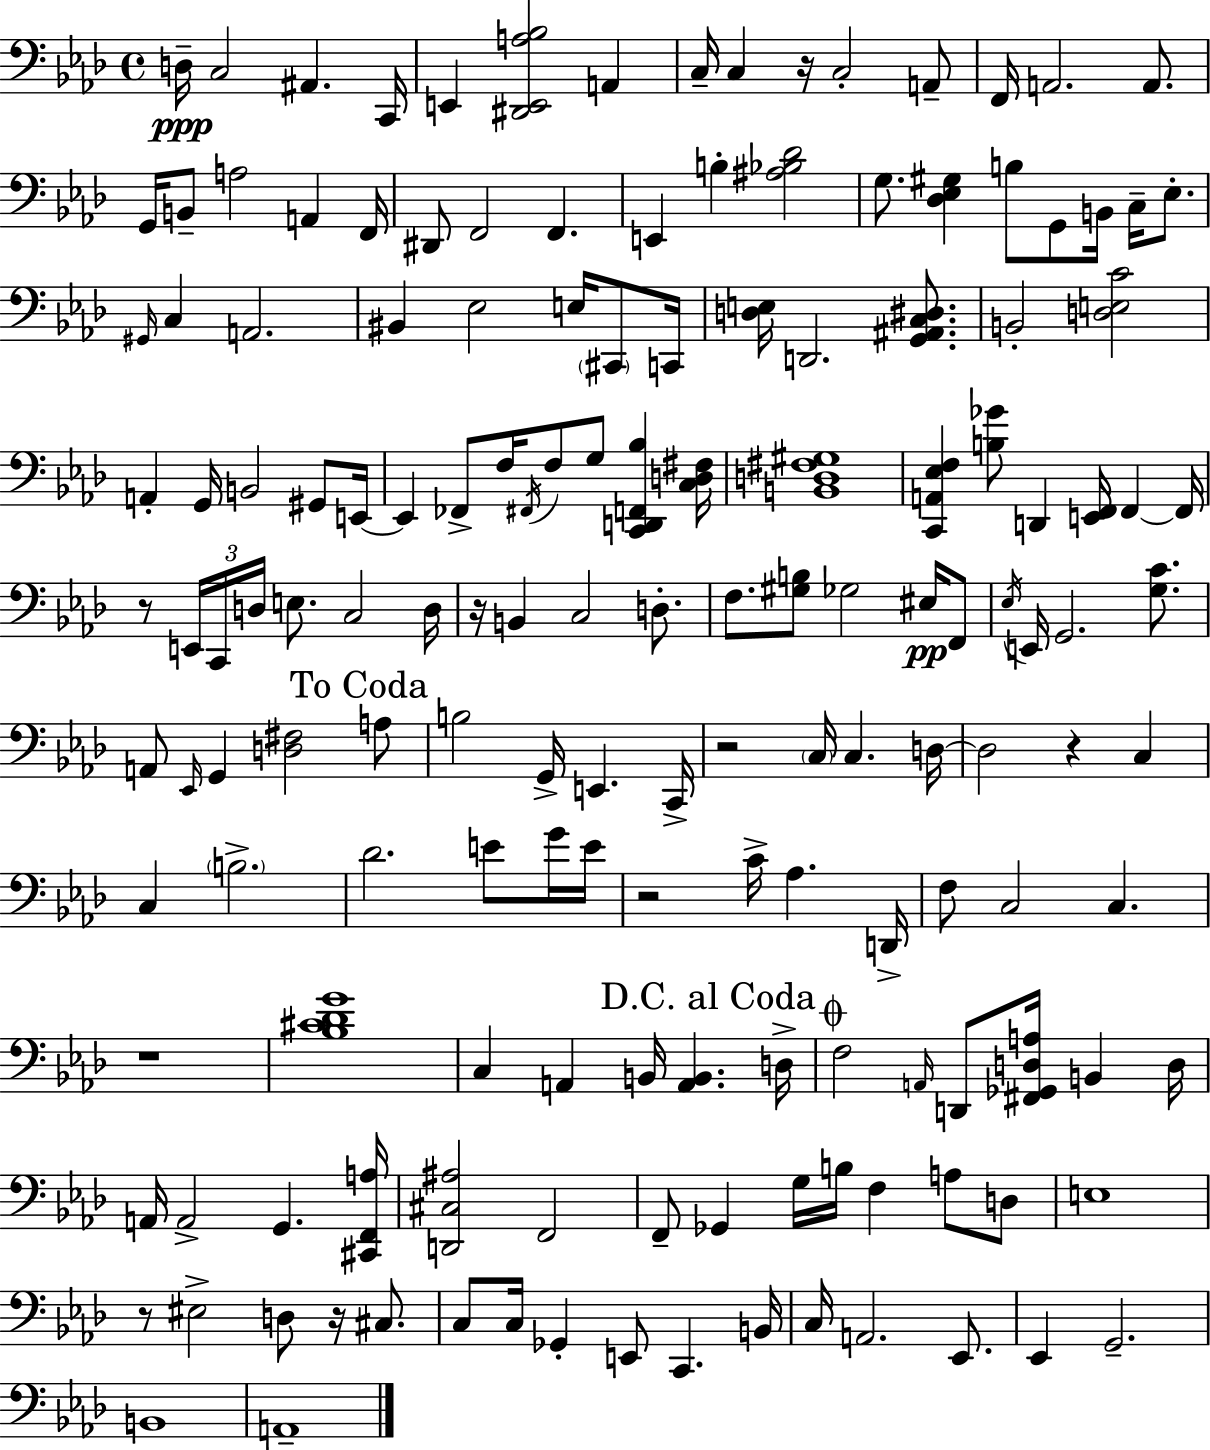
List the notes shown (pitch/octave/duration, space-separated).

D3/s C3/h A#2/q. C2/s E2/q [D#2,E2,A3,Bb3]/h A2/q C3/s C3/q R/s C3/h A2/e F2/s A2/h. A2/e. G2/s B2/e A3/h A2/q F2/s D#2/e F2/h F2/q. E2/q B3/q [A#3,Bb3,Db4]/h G3/e. [Db3,Eb3,G#3]/q B3/e G2/e B2/s C3/s Eb3/e. {G#2/s} C3/q A2/h. B#2/q Eb3/h E3/s C#2/e C2/s [D3,E3]/s D2/h. [G2,A#2,C3,D#3]/e. B2/h [D3,E3,C4]/h A2/q G2/s B2/h G#2/e E2/s E2/q Fb2/e F3/s {F#2/s} F3/e G3/e [C2,D2,F2,Bb3]/q [C3,D3,F#3]/s [B2,D3,F#3,G#3]/w [C2,A2,Eb3,F3]/q [B3,Gb4]/e D2/q [E2,F2]/s F2/q F2/s R/e 3(E2/s C2/s D3/s) E3/e. C3/h D3/s R/s B2/q C3/h D3/e. F3/e. [G#3,B3]/e Gb3/h E#3/s F2/e {Eb3/s} E2/s G2/h. [G3,C4]/e. A2/e {Eb2/s} G2/q [D3,F#3]/h A3/e B3/h G2/s E2/q. C2/s R/h C3/s C3/q. D3/s D3/h R/q C3/q C3/q B3/h. Db4/h. E4/e G4/s E4/s R/h C4/s Ab3/q. D2/s F3/e C3/h C3/q. R/w [Bb3,C#4,Db4,G4]/w C3/q A2/q B2/s [A2,B2]/q. D3/s F3/h {A2/s} D2/e [F#2,Gb2,D3,A3]/s B2/q D3/s A2/s A2/h G2/q. [C#2,F2,A3]/s [D2,C#3,A#3]/h F2/h F2/e Gb2/q G3/s B3/s F3/q A3/e D3/e E3/w R/e E#3/h D3/e R/s C#3/e. C3/e C3/s Gb2/q E2/e C2/q. B2/s C3/s A2/h. Eb2/e. Eb2/q G2/h. B2/w A2/w